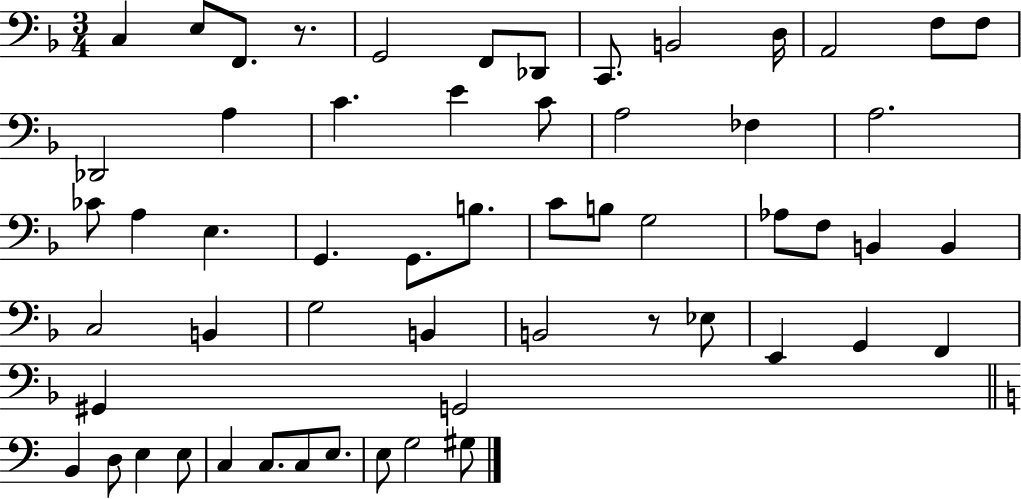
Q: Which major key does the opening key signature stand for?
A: F major